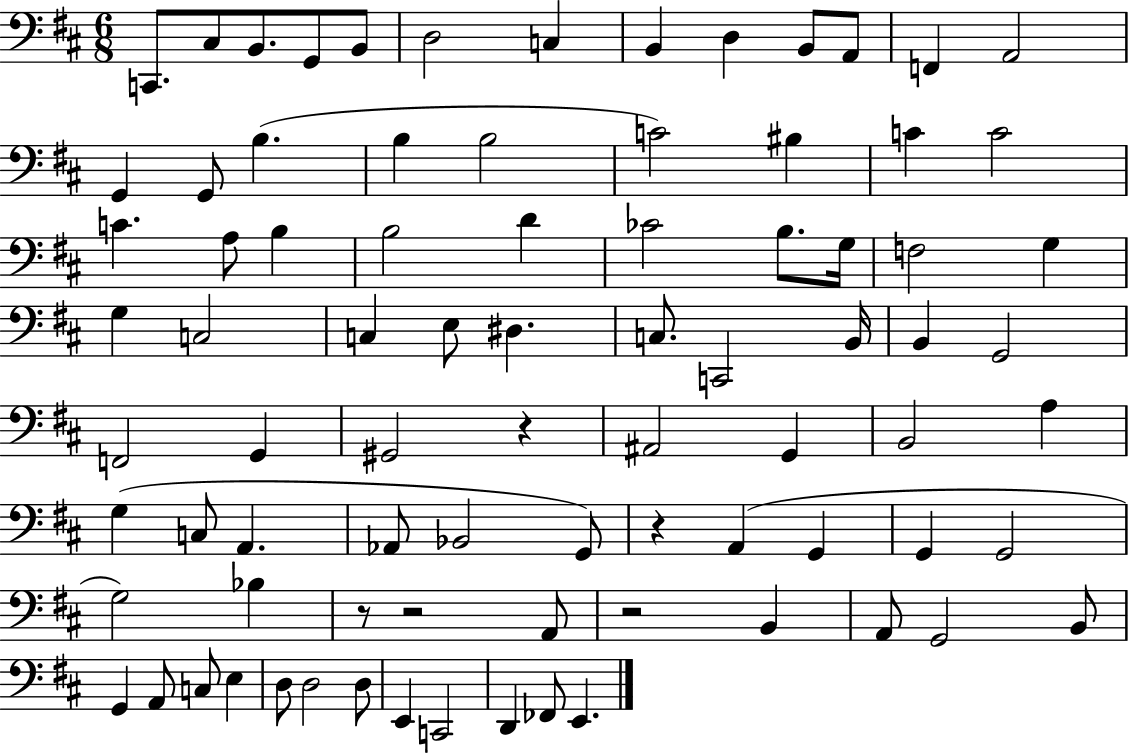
{
  \clef bass
  \numericTimeSignature
  \time 6/8
  \key d \major
  c,8. cis8 b,8. g,8 b,8 | d2 c4 | b,4 d4 b,8 a,8 | f,4 a,2 | \break g,4 g,8 b4.( | b4 b2 | c'2) bis4 | c'4 c'2 | \break c'4. a8 b4 | b2 d'4 | ces'2 b8. g16 | f2 g4 | \break g4 c2 | c4 e8 dis4. | c8. c,2 b,16 | b,4 g,2 | \break f,2 g,4 | gis,2 r4 | ais,2 g,4 | b,2 a4 | \break g4( c8 a,4. | aes,8 bes,2 g,8) | r4 a,4( g,4 | g,4 g,2 | \break g2) bes4 | r8 r2 a,8 | r2 b,4 | a,8 g,2 b,8 | \break g,4 a,8 c8 e4 | d8 d2 d8 | e,4 c,2 | d,4 fes,8 e,4. | \break \bar "|."
}